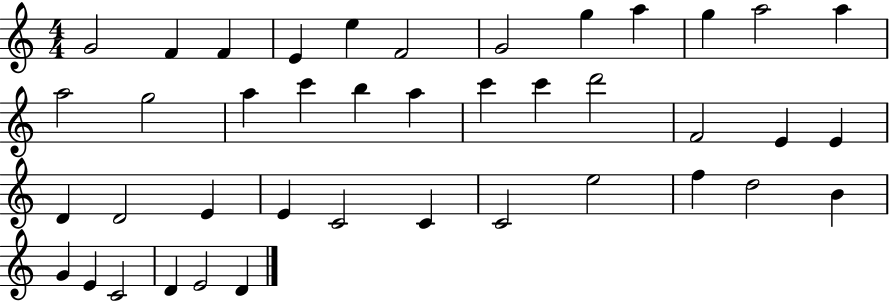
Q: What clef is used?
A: treble